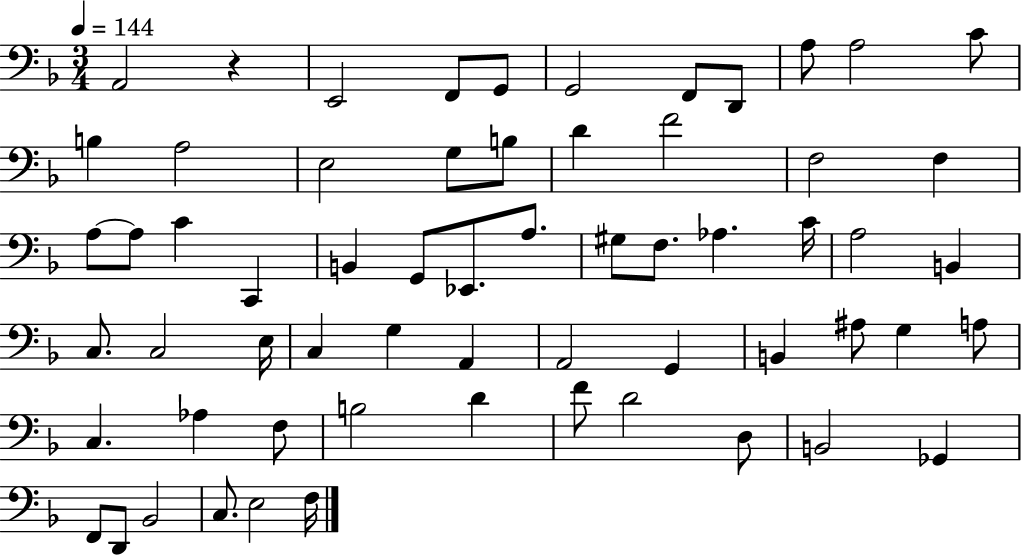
A2/h R/q E2/h F2/e G2/e G2/h F2/e D2/e A3/e A3/h C4/e B3/q A3/h E3/h G3/e B3/e D4/q F4/h F3/h F3/q A3/e A3/e C4/q C2/q B2/q G2/e Eb2/e. A3/e. G#3/e F3/e. Ab3/q. C4/s A3/h B2/q C3/e. C3/h E3/s C3/q G3/q A2/q A2/h G2/q B2/q A#3/e G3/q A3/e C3/q. Ab3/q F3/e B3/h D4/q F4/e D4/h D3/e B2/h Gb2/q F2/e D2/e Bb2/h C3/e. E3/h F3/s